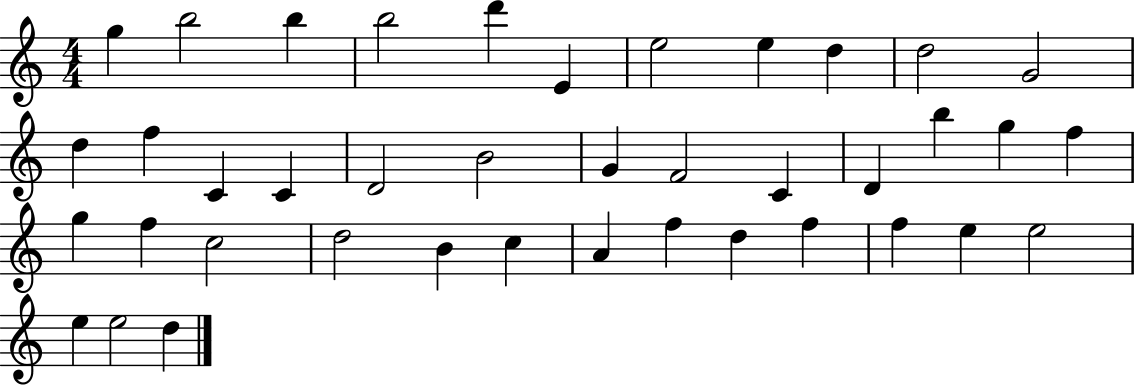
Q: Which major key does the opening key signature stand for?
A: C major